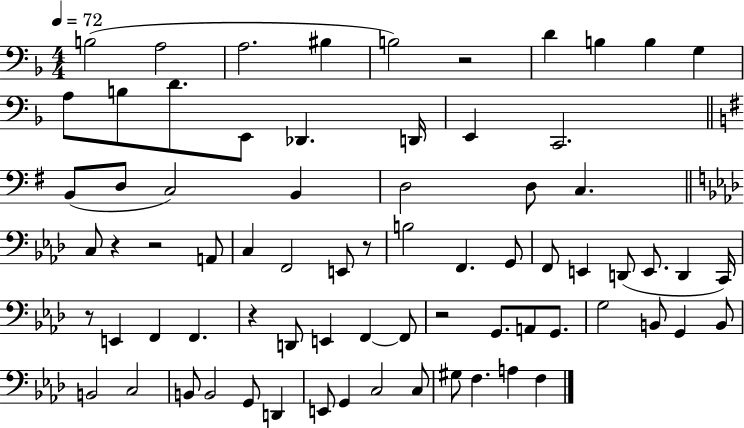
B3/h A3/h A3/h. B#3/q B3/h R/h D4/q B3/q B3/q G3/q A3/e B3/e D4/e. E2/e Db2/q. D2/s E2/q C2/h. B2/e D3/e C3/h B2/q D3/h D3/e C3/q. C3/e R/q R/h A2/e C3/q F2/h E2/e R/e B3/h F2/q. G2/e F2/e E2/q D2/e E2/e. D2/q C2/s R/e E2/q F2/q F2/q. R/q D2/e E2/q F2/q F2/e R/h G2/e. A2/e G2/e. G3/h B2/e G2/q B2/e B2/h C3/h B2/e B2/h G2/e D2/q E2/e G2/q C3/h C3/e G#3/e F3/q. A3/q F3/q